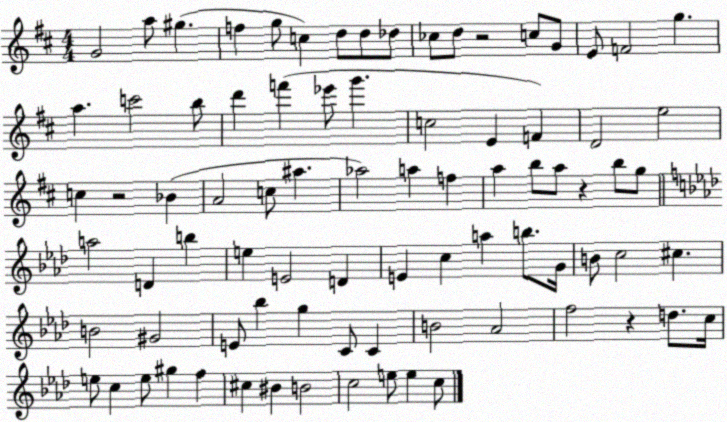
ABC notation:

X:1
T:
M:4/4
L:1/8
K:D
G4 a (^g3 | =f2 g =c2) d d _d | _c d z4 =c G | E =F4 g3 |
a3 =c'4 b | d'2 (=f'2 _e' g'3 | =c4 E2 =F2) | D4 e4 |
=c2 z4 (_B2 | A4 =c ^a3 | _a4) =a2 =f2 | a2 b a z2 b g ||
K:Ab
=a4 =D2 =b2 | =e2 =E4 =D2 | =E2 c2 =a2 =b3/2 G/2 | =B c4 ^c3 |
=B4 ^G4 | =E b2 g2 C C2 | =B4 A4 | f4 z2 =d3/2 c/2 |
=e c2 =e ^g2 f2 | ^c2 ^B2 =B4 | c4 =e =e2 c |]